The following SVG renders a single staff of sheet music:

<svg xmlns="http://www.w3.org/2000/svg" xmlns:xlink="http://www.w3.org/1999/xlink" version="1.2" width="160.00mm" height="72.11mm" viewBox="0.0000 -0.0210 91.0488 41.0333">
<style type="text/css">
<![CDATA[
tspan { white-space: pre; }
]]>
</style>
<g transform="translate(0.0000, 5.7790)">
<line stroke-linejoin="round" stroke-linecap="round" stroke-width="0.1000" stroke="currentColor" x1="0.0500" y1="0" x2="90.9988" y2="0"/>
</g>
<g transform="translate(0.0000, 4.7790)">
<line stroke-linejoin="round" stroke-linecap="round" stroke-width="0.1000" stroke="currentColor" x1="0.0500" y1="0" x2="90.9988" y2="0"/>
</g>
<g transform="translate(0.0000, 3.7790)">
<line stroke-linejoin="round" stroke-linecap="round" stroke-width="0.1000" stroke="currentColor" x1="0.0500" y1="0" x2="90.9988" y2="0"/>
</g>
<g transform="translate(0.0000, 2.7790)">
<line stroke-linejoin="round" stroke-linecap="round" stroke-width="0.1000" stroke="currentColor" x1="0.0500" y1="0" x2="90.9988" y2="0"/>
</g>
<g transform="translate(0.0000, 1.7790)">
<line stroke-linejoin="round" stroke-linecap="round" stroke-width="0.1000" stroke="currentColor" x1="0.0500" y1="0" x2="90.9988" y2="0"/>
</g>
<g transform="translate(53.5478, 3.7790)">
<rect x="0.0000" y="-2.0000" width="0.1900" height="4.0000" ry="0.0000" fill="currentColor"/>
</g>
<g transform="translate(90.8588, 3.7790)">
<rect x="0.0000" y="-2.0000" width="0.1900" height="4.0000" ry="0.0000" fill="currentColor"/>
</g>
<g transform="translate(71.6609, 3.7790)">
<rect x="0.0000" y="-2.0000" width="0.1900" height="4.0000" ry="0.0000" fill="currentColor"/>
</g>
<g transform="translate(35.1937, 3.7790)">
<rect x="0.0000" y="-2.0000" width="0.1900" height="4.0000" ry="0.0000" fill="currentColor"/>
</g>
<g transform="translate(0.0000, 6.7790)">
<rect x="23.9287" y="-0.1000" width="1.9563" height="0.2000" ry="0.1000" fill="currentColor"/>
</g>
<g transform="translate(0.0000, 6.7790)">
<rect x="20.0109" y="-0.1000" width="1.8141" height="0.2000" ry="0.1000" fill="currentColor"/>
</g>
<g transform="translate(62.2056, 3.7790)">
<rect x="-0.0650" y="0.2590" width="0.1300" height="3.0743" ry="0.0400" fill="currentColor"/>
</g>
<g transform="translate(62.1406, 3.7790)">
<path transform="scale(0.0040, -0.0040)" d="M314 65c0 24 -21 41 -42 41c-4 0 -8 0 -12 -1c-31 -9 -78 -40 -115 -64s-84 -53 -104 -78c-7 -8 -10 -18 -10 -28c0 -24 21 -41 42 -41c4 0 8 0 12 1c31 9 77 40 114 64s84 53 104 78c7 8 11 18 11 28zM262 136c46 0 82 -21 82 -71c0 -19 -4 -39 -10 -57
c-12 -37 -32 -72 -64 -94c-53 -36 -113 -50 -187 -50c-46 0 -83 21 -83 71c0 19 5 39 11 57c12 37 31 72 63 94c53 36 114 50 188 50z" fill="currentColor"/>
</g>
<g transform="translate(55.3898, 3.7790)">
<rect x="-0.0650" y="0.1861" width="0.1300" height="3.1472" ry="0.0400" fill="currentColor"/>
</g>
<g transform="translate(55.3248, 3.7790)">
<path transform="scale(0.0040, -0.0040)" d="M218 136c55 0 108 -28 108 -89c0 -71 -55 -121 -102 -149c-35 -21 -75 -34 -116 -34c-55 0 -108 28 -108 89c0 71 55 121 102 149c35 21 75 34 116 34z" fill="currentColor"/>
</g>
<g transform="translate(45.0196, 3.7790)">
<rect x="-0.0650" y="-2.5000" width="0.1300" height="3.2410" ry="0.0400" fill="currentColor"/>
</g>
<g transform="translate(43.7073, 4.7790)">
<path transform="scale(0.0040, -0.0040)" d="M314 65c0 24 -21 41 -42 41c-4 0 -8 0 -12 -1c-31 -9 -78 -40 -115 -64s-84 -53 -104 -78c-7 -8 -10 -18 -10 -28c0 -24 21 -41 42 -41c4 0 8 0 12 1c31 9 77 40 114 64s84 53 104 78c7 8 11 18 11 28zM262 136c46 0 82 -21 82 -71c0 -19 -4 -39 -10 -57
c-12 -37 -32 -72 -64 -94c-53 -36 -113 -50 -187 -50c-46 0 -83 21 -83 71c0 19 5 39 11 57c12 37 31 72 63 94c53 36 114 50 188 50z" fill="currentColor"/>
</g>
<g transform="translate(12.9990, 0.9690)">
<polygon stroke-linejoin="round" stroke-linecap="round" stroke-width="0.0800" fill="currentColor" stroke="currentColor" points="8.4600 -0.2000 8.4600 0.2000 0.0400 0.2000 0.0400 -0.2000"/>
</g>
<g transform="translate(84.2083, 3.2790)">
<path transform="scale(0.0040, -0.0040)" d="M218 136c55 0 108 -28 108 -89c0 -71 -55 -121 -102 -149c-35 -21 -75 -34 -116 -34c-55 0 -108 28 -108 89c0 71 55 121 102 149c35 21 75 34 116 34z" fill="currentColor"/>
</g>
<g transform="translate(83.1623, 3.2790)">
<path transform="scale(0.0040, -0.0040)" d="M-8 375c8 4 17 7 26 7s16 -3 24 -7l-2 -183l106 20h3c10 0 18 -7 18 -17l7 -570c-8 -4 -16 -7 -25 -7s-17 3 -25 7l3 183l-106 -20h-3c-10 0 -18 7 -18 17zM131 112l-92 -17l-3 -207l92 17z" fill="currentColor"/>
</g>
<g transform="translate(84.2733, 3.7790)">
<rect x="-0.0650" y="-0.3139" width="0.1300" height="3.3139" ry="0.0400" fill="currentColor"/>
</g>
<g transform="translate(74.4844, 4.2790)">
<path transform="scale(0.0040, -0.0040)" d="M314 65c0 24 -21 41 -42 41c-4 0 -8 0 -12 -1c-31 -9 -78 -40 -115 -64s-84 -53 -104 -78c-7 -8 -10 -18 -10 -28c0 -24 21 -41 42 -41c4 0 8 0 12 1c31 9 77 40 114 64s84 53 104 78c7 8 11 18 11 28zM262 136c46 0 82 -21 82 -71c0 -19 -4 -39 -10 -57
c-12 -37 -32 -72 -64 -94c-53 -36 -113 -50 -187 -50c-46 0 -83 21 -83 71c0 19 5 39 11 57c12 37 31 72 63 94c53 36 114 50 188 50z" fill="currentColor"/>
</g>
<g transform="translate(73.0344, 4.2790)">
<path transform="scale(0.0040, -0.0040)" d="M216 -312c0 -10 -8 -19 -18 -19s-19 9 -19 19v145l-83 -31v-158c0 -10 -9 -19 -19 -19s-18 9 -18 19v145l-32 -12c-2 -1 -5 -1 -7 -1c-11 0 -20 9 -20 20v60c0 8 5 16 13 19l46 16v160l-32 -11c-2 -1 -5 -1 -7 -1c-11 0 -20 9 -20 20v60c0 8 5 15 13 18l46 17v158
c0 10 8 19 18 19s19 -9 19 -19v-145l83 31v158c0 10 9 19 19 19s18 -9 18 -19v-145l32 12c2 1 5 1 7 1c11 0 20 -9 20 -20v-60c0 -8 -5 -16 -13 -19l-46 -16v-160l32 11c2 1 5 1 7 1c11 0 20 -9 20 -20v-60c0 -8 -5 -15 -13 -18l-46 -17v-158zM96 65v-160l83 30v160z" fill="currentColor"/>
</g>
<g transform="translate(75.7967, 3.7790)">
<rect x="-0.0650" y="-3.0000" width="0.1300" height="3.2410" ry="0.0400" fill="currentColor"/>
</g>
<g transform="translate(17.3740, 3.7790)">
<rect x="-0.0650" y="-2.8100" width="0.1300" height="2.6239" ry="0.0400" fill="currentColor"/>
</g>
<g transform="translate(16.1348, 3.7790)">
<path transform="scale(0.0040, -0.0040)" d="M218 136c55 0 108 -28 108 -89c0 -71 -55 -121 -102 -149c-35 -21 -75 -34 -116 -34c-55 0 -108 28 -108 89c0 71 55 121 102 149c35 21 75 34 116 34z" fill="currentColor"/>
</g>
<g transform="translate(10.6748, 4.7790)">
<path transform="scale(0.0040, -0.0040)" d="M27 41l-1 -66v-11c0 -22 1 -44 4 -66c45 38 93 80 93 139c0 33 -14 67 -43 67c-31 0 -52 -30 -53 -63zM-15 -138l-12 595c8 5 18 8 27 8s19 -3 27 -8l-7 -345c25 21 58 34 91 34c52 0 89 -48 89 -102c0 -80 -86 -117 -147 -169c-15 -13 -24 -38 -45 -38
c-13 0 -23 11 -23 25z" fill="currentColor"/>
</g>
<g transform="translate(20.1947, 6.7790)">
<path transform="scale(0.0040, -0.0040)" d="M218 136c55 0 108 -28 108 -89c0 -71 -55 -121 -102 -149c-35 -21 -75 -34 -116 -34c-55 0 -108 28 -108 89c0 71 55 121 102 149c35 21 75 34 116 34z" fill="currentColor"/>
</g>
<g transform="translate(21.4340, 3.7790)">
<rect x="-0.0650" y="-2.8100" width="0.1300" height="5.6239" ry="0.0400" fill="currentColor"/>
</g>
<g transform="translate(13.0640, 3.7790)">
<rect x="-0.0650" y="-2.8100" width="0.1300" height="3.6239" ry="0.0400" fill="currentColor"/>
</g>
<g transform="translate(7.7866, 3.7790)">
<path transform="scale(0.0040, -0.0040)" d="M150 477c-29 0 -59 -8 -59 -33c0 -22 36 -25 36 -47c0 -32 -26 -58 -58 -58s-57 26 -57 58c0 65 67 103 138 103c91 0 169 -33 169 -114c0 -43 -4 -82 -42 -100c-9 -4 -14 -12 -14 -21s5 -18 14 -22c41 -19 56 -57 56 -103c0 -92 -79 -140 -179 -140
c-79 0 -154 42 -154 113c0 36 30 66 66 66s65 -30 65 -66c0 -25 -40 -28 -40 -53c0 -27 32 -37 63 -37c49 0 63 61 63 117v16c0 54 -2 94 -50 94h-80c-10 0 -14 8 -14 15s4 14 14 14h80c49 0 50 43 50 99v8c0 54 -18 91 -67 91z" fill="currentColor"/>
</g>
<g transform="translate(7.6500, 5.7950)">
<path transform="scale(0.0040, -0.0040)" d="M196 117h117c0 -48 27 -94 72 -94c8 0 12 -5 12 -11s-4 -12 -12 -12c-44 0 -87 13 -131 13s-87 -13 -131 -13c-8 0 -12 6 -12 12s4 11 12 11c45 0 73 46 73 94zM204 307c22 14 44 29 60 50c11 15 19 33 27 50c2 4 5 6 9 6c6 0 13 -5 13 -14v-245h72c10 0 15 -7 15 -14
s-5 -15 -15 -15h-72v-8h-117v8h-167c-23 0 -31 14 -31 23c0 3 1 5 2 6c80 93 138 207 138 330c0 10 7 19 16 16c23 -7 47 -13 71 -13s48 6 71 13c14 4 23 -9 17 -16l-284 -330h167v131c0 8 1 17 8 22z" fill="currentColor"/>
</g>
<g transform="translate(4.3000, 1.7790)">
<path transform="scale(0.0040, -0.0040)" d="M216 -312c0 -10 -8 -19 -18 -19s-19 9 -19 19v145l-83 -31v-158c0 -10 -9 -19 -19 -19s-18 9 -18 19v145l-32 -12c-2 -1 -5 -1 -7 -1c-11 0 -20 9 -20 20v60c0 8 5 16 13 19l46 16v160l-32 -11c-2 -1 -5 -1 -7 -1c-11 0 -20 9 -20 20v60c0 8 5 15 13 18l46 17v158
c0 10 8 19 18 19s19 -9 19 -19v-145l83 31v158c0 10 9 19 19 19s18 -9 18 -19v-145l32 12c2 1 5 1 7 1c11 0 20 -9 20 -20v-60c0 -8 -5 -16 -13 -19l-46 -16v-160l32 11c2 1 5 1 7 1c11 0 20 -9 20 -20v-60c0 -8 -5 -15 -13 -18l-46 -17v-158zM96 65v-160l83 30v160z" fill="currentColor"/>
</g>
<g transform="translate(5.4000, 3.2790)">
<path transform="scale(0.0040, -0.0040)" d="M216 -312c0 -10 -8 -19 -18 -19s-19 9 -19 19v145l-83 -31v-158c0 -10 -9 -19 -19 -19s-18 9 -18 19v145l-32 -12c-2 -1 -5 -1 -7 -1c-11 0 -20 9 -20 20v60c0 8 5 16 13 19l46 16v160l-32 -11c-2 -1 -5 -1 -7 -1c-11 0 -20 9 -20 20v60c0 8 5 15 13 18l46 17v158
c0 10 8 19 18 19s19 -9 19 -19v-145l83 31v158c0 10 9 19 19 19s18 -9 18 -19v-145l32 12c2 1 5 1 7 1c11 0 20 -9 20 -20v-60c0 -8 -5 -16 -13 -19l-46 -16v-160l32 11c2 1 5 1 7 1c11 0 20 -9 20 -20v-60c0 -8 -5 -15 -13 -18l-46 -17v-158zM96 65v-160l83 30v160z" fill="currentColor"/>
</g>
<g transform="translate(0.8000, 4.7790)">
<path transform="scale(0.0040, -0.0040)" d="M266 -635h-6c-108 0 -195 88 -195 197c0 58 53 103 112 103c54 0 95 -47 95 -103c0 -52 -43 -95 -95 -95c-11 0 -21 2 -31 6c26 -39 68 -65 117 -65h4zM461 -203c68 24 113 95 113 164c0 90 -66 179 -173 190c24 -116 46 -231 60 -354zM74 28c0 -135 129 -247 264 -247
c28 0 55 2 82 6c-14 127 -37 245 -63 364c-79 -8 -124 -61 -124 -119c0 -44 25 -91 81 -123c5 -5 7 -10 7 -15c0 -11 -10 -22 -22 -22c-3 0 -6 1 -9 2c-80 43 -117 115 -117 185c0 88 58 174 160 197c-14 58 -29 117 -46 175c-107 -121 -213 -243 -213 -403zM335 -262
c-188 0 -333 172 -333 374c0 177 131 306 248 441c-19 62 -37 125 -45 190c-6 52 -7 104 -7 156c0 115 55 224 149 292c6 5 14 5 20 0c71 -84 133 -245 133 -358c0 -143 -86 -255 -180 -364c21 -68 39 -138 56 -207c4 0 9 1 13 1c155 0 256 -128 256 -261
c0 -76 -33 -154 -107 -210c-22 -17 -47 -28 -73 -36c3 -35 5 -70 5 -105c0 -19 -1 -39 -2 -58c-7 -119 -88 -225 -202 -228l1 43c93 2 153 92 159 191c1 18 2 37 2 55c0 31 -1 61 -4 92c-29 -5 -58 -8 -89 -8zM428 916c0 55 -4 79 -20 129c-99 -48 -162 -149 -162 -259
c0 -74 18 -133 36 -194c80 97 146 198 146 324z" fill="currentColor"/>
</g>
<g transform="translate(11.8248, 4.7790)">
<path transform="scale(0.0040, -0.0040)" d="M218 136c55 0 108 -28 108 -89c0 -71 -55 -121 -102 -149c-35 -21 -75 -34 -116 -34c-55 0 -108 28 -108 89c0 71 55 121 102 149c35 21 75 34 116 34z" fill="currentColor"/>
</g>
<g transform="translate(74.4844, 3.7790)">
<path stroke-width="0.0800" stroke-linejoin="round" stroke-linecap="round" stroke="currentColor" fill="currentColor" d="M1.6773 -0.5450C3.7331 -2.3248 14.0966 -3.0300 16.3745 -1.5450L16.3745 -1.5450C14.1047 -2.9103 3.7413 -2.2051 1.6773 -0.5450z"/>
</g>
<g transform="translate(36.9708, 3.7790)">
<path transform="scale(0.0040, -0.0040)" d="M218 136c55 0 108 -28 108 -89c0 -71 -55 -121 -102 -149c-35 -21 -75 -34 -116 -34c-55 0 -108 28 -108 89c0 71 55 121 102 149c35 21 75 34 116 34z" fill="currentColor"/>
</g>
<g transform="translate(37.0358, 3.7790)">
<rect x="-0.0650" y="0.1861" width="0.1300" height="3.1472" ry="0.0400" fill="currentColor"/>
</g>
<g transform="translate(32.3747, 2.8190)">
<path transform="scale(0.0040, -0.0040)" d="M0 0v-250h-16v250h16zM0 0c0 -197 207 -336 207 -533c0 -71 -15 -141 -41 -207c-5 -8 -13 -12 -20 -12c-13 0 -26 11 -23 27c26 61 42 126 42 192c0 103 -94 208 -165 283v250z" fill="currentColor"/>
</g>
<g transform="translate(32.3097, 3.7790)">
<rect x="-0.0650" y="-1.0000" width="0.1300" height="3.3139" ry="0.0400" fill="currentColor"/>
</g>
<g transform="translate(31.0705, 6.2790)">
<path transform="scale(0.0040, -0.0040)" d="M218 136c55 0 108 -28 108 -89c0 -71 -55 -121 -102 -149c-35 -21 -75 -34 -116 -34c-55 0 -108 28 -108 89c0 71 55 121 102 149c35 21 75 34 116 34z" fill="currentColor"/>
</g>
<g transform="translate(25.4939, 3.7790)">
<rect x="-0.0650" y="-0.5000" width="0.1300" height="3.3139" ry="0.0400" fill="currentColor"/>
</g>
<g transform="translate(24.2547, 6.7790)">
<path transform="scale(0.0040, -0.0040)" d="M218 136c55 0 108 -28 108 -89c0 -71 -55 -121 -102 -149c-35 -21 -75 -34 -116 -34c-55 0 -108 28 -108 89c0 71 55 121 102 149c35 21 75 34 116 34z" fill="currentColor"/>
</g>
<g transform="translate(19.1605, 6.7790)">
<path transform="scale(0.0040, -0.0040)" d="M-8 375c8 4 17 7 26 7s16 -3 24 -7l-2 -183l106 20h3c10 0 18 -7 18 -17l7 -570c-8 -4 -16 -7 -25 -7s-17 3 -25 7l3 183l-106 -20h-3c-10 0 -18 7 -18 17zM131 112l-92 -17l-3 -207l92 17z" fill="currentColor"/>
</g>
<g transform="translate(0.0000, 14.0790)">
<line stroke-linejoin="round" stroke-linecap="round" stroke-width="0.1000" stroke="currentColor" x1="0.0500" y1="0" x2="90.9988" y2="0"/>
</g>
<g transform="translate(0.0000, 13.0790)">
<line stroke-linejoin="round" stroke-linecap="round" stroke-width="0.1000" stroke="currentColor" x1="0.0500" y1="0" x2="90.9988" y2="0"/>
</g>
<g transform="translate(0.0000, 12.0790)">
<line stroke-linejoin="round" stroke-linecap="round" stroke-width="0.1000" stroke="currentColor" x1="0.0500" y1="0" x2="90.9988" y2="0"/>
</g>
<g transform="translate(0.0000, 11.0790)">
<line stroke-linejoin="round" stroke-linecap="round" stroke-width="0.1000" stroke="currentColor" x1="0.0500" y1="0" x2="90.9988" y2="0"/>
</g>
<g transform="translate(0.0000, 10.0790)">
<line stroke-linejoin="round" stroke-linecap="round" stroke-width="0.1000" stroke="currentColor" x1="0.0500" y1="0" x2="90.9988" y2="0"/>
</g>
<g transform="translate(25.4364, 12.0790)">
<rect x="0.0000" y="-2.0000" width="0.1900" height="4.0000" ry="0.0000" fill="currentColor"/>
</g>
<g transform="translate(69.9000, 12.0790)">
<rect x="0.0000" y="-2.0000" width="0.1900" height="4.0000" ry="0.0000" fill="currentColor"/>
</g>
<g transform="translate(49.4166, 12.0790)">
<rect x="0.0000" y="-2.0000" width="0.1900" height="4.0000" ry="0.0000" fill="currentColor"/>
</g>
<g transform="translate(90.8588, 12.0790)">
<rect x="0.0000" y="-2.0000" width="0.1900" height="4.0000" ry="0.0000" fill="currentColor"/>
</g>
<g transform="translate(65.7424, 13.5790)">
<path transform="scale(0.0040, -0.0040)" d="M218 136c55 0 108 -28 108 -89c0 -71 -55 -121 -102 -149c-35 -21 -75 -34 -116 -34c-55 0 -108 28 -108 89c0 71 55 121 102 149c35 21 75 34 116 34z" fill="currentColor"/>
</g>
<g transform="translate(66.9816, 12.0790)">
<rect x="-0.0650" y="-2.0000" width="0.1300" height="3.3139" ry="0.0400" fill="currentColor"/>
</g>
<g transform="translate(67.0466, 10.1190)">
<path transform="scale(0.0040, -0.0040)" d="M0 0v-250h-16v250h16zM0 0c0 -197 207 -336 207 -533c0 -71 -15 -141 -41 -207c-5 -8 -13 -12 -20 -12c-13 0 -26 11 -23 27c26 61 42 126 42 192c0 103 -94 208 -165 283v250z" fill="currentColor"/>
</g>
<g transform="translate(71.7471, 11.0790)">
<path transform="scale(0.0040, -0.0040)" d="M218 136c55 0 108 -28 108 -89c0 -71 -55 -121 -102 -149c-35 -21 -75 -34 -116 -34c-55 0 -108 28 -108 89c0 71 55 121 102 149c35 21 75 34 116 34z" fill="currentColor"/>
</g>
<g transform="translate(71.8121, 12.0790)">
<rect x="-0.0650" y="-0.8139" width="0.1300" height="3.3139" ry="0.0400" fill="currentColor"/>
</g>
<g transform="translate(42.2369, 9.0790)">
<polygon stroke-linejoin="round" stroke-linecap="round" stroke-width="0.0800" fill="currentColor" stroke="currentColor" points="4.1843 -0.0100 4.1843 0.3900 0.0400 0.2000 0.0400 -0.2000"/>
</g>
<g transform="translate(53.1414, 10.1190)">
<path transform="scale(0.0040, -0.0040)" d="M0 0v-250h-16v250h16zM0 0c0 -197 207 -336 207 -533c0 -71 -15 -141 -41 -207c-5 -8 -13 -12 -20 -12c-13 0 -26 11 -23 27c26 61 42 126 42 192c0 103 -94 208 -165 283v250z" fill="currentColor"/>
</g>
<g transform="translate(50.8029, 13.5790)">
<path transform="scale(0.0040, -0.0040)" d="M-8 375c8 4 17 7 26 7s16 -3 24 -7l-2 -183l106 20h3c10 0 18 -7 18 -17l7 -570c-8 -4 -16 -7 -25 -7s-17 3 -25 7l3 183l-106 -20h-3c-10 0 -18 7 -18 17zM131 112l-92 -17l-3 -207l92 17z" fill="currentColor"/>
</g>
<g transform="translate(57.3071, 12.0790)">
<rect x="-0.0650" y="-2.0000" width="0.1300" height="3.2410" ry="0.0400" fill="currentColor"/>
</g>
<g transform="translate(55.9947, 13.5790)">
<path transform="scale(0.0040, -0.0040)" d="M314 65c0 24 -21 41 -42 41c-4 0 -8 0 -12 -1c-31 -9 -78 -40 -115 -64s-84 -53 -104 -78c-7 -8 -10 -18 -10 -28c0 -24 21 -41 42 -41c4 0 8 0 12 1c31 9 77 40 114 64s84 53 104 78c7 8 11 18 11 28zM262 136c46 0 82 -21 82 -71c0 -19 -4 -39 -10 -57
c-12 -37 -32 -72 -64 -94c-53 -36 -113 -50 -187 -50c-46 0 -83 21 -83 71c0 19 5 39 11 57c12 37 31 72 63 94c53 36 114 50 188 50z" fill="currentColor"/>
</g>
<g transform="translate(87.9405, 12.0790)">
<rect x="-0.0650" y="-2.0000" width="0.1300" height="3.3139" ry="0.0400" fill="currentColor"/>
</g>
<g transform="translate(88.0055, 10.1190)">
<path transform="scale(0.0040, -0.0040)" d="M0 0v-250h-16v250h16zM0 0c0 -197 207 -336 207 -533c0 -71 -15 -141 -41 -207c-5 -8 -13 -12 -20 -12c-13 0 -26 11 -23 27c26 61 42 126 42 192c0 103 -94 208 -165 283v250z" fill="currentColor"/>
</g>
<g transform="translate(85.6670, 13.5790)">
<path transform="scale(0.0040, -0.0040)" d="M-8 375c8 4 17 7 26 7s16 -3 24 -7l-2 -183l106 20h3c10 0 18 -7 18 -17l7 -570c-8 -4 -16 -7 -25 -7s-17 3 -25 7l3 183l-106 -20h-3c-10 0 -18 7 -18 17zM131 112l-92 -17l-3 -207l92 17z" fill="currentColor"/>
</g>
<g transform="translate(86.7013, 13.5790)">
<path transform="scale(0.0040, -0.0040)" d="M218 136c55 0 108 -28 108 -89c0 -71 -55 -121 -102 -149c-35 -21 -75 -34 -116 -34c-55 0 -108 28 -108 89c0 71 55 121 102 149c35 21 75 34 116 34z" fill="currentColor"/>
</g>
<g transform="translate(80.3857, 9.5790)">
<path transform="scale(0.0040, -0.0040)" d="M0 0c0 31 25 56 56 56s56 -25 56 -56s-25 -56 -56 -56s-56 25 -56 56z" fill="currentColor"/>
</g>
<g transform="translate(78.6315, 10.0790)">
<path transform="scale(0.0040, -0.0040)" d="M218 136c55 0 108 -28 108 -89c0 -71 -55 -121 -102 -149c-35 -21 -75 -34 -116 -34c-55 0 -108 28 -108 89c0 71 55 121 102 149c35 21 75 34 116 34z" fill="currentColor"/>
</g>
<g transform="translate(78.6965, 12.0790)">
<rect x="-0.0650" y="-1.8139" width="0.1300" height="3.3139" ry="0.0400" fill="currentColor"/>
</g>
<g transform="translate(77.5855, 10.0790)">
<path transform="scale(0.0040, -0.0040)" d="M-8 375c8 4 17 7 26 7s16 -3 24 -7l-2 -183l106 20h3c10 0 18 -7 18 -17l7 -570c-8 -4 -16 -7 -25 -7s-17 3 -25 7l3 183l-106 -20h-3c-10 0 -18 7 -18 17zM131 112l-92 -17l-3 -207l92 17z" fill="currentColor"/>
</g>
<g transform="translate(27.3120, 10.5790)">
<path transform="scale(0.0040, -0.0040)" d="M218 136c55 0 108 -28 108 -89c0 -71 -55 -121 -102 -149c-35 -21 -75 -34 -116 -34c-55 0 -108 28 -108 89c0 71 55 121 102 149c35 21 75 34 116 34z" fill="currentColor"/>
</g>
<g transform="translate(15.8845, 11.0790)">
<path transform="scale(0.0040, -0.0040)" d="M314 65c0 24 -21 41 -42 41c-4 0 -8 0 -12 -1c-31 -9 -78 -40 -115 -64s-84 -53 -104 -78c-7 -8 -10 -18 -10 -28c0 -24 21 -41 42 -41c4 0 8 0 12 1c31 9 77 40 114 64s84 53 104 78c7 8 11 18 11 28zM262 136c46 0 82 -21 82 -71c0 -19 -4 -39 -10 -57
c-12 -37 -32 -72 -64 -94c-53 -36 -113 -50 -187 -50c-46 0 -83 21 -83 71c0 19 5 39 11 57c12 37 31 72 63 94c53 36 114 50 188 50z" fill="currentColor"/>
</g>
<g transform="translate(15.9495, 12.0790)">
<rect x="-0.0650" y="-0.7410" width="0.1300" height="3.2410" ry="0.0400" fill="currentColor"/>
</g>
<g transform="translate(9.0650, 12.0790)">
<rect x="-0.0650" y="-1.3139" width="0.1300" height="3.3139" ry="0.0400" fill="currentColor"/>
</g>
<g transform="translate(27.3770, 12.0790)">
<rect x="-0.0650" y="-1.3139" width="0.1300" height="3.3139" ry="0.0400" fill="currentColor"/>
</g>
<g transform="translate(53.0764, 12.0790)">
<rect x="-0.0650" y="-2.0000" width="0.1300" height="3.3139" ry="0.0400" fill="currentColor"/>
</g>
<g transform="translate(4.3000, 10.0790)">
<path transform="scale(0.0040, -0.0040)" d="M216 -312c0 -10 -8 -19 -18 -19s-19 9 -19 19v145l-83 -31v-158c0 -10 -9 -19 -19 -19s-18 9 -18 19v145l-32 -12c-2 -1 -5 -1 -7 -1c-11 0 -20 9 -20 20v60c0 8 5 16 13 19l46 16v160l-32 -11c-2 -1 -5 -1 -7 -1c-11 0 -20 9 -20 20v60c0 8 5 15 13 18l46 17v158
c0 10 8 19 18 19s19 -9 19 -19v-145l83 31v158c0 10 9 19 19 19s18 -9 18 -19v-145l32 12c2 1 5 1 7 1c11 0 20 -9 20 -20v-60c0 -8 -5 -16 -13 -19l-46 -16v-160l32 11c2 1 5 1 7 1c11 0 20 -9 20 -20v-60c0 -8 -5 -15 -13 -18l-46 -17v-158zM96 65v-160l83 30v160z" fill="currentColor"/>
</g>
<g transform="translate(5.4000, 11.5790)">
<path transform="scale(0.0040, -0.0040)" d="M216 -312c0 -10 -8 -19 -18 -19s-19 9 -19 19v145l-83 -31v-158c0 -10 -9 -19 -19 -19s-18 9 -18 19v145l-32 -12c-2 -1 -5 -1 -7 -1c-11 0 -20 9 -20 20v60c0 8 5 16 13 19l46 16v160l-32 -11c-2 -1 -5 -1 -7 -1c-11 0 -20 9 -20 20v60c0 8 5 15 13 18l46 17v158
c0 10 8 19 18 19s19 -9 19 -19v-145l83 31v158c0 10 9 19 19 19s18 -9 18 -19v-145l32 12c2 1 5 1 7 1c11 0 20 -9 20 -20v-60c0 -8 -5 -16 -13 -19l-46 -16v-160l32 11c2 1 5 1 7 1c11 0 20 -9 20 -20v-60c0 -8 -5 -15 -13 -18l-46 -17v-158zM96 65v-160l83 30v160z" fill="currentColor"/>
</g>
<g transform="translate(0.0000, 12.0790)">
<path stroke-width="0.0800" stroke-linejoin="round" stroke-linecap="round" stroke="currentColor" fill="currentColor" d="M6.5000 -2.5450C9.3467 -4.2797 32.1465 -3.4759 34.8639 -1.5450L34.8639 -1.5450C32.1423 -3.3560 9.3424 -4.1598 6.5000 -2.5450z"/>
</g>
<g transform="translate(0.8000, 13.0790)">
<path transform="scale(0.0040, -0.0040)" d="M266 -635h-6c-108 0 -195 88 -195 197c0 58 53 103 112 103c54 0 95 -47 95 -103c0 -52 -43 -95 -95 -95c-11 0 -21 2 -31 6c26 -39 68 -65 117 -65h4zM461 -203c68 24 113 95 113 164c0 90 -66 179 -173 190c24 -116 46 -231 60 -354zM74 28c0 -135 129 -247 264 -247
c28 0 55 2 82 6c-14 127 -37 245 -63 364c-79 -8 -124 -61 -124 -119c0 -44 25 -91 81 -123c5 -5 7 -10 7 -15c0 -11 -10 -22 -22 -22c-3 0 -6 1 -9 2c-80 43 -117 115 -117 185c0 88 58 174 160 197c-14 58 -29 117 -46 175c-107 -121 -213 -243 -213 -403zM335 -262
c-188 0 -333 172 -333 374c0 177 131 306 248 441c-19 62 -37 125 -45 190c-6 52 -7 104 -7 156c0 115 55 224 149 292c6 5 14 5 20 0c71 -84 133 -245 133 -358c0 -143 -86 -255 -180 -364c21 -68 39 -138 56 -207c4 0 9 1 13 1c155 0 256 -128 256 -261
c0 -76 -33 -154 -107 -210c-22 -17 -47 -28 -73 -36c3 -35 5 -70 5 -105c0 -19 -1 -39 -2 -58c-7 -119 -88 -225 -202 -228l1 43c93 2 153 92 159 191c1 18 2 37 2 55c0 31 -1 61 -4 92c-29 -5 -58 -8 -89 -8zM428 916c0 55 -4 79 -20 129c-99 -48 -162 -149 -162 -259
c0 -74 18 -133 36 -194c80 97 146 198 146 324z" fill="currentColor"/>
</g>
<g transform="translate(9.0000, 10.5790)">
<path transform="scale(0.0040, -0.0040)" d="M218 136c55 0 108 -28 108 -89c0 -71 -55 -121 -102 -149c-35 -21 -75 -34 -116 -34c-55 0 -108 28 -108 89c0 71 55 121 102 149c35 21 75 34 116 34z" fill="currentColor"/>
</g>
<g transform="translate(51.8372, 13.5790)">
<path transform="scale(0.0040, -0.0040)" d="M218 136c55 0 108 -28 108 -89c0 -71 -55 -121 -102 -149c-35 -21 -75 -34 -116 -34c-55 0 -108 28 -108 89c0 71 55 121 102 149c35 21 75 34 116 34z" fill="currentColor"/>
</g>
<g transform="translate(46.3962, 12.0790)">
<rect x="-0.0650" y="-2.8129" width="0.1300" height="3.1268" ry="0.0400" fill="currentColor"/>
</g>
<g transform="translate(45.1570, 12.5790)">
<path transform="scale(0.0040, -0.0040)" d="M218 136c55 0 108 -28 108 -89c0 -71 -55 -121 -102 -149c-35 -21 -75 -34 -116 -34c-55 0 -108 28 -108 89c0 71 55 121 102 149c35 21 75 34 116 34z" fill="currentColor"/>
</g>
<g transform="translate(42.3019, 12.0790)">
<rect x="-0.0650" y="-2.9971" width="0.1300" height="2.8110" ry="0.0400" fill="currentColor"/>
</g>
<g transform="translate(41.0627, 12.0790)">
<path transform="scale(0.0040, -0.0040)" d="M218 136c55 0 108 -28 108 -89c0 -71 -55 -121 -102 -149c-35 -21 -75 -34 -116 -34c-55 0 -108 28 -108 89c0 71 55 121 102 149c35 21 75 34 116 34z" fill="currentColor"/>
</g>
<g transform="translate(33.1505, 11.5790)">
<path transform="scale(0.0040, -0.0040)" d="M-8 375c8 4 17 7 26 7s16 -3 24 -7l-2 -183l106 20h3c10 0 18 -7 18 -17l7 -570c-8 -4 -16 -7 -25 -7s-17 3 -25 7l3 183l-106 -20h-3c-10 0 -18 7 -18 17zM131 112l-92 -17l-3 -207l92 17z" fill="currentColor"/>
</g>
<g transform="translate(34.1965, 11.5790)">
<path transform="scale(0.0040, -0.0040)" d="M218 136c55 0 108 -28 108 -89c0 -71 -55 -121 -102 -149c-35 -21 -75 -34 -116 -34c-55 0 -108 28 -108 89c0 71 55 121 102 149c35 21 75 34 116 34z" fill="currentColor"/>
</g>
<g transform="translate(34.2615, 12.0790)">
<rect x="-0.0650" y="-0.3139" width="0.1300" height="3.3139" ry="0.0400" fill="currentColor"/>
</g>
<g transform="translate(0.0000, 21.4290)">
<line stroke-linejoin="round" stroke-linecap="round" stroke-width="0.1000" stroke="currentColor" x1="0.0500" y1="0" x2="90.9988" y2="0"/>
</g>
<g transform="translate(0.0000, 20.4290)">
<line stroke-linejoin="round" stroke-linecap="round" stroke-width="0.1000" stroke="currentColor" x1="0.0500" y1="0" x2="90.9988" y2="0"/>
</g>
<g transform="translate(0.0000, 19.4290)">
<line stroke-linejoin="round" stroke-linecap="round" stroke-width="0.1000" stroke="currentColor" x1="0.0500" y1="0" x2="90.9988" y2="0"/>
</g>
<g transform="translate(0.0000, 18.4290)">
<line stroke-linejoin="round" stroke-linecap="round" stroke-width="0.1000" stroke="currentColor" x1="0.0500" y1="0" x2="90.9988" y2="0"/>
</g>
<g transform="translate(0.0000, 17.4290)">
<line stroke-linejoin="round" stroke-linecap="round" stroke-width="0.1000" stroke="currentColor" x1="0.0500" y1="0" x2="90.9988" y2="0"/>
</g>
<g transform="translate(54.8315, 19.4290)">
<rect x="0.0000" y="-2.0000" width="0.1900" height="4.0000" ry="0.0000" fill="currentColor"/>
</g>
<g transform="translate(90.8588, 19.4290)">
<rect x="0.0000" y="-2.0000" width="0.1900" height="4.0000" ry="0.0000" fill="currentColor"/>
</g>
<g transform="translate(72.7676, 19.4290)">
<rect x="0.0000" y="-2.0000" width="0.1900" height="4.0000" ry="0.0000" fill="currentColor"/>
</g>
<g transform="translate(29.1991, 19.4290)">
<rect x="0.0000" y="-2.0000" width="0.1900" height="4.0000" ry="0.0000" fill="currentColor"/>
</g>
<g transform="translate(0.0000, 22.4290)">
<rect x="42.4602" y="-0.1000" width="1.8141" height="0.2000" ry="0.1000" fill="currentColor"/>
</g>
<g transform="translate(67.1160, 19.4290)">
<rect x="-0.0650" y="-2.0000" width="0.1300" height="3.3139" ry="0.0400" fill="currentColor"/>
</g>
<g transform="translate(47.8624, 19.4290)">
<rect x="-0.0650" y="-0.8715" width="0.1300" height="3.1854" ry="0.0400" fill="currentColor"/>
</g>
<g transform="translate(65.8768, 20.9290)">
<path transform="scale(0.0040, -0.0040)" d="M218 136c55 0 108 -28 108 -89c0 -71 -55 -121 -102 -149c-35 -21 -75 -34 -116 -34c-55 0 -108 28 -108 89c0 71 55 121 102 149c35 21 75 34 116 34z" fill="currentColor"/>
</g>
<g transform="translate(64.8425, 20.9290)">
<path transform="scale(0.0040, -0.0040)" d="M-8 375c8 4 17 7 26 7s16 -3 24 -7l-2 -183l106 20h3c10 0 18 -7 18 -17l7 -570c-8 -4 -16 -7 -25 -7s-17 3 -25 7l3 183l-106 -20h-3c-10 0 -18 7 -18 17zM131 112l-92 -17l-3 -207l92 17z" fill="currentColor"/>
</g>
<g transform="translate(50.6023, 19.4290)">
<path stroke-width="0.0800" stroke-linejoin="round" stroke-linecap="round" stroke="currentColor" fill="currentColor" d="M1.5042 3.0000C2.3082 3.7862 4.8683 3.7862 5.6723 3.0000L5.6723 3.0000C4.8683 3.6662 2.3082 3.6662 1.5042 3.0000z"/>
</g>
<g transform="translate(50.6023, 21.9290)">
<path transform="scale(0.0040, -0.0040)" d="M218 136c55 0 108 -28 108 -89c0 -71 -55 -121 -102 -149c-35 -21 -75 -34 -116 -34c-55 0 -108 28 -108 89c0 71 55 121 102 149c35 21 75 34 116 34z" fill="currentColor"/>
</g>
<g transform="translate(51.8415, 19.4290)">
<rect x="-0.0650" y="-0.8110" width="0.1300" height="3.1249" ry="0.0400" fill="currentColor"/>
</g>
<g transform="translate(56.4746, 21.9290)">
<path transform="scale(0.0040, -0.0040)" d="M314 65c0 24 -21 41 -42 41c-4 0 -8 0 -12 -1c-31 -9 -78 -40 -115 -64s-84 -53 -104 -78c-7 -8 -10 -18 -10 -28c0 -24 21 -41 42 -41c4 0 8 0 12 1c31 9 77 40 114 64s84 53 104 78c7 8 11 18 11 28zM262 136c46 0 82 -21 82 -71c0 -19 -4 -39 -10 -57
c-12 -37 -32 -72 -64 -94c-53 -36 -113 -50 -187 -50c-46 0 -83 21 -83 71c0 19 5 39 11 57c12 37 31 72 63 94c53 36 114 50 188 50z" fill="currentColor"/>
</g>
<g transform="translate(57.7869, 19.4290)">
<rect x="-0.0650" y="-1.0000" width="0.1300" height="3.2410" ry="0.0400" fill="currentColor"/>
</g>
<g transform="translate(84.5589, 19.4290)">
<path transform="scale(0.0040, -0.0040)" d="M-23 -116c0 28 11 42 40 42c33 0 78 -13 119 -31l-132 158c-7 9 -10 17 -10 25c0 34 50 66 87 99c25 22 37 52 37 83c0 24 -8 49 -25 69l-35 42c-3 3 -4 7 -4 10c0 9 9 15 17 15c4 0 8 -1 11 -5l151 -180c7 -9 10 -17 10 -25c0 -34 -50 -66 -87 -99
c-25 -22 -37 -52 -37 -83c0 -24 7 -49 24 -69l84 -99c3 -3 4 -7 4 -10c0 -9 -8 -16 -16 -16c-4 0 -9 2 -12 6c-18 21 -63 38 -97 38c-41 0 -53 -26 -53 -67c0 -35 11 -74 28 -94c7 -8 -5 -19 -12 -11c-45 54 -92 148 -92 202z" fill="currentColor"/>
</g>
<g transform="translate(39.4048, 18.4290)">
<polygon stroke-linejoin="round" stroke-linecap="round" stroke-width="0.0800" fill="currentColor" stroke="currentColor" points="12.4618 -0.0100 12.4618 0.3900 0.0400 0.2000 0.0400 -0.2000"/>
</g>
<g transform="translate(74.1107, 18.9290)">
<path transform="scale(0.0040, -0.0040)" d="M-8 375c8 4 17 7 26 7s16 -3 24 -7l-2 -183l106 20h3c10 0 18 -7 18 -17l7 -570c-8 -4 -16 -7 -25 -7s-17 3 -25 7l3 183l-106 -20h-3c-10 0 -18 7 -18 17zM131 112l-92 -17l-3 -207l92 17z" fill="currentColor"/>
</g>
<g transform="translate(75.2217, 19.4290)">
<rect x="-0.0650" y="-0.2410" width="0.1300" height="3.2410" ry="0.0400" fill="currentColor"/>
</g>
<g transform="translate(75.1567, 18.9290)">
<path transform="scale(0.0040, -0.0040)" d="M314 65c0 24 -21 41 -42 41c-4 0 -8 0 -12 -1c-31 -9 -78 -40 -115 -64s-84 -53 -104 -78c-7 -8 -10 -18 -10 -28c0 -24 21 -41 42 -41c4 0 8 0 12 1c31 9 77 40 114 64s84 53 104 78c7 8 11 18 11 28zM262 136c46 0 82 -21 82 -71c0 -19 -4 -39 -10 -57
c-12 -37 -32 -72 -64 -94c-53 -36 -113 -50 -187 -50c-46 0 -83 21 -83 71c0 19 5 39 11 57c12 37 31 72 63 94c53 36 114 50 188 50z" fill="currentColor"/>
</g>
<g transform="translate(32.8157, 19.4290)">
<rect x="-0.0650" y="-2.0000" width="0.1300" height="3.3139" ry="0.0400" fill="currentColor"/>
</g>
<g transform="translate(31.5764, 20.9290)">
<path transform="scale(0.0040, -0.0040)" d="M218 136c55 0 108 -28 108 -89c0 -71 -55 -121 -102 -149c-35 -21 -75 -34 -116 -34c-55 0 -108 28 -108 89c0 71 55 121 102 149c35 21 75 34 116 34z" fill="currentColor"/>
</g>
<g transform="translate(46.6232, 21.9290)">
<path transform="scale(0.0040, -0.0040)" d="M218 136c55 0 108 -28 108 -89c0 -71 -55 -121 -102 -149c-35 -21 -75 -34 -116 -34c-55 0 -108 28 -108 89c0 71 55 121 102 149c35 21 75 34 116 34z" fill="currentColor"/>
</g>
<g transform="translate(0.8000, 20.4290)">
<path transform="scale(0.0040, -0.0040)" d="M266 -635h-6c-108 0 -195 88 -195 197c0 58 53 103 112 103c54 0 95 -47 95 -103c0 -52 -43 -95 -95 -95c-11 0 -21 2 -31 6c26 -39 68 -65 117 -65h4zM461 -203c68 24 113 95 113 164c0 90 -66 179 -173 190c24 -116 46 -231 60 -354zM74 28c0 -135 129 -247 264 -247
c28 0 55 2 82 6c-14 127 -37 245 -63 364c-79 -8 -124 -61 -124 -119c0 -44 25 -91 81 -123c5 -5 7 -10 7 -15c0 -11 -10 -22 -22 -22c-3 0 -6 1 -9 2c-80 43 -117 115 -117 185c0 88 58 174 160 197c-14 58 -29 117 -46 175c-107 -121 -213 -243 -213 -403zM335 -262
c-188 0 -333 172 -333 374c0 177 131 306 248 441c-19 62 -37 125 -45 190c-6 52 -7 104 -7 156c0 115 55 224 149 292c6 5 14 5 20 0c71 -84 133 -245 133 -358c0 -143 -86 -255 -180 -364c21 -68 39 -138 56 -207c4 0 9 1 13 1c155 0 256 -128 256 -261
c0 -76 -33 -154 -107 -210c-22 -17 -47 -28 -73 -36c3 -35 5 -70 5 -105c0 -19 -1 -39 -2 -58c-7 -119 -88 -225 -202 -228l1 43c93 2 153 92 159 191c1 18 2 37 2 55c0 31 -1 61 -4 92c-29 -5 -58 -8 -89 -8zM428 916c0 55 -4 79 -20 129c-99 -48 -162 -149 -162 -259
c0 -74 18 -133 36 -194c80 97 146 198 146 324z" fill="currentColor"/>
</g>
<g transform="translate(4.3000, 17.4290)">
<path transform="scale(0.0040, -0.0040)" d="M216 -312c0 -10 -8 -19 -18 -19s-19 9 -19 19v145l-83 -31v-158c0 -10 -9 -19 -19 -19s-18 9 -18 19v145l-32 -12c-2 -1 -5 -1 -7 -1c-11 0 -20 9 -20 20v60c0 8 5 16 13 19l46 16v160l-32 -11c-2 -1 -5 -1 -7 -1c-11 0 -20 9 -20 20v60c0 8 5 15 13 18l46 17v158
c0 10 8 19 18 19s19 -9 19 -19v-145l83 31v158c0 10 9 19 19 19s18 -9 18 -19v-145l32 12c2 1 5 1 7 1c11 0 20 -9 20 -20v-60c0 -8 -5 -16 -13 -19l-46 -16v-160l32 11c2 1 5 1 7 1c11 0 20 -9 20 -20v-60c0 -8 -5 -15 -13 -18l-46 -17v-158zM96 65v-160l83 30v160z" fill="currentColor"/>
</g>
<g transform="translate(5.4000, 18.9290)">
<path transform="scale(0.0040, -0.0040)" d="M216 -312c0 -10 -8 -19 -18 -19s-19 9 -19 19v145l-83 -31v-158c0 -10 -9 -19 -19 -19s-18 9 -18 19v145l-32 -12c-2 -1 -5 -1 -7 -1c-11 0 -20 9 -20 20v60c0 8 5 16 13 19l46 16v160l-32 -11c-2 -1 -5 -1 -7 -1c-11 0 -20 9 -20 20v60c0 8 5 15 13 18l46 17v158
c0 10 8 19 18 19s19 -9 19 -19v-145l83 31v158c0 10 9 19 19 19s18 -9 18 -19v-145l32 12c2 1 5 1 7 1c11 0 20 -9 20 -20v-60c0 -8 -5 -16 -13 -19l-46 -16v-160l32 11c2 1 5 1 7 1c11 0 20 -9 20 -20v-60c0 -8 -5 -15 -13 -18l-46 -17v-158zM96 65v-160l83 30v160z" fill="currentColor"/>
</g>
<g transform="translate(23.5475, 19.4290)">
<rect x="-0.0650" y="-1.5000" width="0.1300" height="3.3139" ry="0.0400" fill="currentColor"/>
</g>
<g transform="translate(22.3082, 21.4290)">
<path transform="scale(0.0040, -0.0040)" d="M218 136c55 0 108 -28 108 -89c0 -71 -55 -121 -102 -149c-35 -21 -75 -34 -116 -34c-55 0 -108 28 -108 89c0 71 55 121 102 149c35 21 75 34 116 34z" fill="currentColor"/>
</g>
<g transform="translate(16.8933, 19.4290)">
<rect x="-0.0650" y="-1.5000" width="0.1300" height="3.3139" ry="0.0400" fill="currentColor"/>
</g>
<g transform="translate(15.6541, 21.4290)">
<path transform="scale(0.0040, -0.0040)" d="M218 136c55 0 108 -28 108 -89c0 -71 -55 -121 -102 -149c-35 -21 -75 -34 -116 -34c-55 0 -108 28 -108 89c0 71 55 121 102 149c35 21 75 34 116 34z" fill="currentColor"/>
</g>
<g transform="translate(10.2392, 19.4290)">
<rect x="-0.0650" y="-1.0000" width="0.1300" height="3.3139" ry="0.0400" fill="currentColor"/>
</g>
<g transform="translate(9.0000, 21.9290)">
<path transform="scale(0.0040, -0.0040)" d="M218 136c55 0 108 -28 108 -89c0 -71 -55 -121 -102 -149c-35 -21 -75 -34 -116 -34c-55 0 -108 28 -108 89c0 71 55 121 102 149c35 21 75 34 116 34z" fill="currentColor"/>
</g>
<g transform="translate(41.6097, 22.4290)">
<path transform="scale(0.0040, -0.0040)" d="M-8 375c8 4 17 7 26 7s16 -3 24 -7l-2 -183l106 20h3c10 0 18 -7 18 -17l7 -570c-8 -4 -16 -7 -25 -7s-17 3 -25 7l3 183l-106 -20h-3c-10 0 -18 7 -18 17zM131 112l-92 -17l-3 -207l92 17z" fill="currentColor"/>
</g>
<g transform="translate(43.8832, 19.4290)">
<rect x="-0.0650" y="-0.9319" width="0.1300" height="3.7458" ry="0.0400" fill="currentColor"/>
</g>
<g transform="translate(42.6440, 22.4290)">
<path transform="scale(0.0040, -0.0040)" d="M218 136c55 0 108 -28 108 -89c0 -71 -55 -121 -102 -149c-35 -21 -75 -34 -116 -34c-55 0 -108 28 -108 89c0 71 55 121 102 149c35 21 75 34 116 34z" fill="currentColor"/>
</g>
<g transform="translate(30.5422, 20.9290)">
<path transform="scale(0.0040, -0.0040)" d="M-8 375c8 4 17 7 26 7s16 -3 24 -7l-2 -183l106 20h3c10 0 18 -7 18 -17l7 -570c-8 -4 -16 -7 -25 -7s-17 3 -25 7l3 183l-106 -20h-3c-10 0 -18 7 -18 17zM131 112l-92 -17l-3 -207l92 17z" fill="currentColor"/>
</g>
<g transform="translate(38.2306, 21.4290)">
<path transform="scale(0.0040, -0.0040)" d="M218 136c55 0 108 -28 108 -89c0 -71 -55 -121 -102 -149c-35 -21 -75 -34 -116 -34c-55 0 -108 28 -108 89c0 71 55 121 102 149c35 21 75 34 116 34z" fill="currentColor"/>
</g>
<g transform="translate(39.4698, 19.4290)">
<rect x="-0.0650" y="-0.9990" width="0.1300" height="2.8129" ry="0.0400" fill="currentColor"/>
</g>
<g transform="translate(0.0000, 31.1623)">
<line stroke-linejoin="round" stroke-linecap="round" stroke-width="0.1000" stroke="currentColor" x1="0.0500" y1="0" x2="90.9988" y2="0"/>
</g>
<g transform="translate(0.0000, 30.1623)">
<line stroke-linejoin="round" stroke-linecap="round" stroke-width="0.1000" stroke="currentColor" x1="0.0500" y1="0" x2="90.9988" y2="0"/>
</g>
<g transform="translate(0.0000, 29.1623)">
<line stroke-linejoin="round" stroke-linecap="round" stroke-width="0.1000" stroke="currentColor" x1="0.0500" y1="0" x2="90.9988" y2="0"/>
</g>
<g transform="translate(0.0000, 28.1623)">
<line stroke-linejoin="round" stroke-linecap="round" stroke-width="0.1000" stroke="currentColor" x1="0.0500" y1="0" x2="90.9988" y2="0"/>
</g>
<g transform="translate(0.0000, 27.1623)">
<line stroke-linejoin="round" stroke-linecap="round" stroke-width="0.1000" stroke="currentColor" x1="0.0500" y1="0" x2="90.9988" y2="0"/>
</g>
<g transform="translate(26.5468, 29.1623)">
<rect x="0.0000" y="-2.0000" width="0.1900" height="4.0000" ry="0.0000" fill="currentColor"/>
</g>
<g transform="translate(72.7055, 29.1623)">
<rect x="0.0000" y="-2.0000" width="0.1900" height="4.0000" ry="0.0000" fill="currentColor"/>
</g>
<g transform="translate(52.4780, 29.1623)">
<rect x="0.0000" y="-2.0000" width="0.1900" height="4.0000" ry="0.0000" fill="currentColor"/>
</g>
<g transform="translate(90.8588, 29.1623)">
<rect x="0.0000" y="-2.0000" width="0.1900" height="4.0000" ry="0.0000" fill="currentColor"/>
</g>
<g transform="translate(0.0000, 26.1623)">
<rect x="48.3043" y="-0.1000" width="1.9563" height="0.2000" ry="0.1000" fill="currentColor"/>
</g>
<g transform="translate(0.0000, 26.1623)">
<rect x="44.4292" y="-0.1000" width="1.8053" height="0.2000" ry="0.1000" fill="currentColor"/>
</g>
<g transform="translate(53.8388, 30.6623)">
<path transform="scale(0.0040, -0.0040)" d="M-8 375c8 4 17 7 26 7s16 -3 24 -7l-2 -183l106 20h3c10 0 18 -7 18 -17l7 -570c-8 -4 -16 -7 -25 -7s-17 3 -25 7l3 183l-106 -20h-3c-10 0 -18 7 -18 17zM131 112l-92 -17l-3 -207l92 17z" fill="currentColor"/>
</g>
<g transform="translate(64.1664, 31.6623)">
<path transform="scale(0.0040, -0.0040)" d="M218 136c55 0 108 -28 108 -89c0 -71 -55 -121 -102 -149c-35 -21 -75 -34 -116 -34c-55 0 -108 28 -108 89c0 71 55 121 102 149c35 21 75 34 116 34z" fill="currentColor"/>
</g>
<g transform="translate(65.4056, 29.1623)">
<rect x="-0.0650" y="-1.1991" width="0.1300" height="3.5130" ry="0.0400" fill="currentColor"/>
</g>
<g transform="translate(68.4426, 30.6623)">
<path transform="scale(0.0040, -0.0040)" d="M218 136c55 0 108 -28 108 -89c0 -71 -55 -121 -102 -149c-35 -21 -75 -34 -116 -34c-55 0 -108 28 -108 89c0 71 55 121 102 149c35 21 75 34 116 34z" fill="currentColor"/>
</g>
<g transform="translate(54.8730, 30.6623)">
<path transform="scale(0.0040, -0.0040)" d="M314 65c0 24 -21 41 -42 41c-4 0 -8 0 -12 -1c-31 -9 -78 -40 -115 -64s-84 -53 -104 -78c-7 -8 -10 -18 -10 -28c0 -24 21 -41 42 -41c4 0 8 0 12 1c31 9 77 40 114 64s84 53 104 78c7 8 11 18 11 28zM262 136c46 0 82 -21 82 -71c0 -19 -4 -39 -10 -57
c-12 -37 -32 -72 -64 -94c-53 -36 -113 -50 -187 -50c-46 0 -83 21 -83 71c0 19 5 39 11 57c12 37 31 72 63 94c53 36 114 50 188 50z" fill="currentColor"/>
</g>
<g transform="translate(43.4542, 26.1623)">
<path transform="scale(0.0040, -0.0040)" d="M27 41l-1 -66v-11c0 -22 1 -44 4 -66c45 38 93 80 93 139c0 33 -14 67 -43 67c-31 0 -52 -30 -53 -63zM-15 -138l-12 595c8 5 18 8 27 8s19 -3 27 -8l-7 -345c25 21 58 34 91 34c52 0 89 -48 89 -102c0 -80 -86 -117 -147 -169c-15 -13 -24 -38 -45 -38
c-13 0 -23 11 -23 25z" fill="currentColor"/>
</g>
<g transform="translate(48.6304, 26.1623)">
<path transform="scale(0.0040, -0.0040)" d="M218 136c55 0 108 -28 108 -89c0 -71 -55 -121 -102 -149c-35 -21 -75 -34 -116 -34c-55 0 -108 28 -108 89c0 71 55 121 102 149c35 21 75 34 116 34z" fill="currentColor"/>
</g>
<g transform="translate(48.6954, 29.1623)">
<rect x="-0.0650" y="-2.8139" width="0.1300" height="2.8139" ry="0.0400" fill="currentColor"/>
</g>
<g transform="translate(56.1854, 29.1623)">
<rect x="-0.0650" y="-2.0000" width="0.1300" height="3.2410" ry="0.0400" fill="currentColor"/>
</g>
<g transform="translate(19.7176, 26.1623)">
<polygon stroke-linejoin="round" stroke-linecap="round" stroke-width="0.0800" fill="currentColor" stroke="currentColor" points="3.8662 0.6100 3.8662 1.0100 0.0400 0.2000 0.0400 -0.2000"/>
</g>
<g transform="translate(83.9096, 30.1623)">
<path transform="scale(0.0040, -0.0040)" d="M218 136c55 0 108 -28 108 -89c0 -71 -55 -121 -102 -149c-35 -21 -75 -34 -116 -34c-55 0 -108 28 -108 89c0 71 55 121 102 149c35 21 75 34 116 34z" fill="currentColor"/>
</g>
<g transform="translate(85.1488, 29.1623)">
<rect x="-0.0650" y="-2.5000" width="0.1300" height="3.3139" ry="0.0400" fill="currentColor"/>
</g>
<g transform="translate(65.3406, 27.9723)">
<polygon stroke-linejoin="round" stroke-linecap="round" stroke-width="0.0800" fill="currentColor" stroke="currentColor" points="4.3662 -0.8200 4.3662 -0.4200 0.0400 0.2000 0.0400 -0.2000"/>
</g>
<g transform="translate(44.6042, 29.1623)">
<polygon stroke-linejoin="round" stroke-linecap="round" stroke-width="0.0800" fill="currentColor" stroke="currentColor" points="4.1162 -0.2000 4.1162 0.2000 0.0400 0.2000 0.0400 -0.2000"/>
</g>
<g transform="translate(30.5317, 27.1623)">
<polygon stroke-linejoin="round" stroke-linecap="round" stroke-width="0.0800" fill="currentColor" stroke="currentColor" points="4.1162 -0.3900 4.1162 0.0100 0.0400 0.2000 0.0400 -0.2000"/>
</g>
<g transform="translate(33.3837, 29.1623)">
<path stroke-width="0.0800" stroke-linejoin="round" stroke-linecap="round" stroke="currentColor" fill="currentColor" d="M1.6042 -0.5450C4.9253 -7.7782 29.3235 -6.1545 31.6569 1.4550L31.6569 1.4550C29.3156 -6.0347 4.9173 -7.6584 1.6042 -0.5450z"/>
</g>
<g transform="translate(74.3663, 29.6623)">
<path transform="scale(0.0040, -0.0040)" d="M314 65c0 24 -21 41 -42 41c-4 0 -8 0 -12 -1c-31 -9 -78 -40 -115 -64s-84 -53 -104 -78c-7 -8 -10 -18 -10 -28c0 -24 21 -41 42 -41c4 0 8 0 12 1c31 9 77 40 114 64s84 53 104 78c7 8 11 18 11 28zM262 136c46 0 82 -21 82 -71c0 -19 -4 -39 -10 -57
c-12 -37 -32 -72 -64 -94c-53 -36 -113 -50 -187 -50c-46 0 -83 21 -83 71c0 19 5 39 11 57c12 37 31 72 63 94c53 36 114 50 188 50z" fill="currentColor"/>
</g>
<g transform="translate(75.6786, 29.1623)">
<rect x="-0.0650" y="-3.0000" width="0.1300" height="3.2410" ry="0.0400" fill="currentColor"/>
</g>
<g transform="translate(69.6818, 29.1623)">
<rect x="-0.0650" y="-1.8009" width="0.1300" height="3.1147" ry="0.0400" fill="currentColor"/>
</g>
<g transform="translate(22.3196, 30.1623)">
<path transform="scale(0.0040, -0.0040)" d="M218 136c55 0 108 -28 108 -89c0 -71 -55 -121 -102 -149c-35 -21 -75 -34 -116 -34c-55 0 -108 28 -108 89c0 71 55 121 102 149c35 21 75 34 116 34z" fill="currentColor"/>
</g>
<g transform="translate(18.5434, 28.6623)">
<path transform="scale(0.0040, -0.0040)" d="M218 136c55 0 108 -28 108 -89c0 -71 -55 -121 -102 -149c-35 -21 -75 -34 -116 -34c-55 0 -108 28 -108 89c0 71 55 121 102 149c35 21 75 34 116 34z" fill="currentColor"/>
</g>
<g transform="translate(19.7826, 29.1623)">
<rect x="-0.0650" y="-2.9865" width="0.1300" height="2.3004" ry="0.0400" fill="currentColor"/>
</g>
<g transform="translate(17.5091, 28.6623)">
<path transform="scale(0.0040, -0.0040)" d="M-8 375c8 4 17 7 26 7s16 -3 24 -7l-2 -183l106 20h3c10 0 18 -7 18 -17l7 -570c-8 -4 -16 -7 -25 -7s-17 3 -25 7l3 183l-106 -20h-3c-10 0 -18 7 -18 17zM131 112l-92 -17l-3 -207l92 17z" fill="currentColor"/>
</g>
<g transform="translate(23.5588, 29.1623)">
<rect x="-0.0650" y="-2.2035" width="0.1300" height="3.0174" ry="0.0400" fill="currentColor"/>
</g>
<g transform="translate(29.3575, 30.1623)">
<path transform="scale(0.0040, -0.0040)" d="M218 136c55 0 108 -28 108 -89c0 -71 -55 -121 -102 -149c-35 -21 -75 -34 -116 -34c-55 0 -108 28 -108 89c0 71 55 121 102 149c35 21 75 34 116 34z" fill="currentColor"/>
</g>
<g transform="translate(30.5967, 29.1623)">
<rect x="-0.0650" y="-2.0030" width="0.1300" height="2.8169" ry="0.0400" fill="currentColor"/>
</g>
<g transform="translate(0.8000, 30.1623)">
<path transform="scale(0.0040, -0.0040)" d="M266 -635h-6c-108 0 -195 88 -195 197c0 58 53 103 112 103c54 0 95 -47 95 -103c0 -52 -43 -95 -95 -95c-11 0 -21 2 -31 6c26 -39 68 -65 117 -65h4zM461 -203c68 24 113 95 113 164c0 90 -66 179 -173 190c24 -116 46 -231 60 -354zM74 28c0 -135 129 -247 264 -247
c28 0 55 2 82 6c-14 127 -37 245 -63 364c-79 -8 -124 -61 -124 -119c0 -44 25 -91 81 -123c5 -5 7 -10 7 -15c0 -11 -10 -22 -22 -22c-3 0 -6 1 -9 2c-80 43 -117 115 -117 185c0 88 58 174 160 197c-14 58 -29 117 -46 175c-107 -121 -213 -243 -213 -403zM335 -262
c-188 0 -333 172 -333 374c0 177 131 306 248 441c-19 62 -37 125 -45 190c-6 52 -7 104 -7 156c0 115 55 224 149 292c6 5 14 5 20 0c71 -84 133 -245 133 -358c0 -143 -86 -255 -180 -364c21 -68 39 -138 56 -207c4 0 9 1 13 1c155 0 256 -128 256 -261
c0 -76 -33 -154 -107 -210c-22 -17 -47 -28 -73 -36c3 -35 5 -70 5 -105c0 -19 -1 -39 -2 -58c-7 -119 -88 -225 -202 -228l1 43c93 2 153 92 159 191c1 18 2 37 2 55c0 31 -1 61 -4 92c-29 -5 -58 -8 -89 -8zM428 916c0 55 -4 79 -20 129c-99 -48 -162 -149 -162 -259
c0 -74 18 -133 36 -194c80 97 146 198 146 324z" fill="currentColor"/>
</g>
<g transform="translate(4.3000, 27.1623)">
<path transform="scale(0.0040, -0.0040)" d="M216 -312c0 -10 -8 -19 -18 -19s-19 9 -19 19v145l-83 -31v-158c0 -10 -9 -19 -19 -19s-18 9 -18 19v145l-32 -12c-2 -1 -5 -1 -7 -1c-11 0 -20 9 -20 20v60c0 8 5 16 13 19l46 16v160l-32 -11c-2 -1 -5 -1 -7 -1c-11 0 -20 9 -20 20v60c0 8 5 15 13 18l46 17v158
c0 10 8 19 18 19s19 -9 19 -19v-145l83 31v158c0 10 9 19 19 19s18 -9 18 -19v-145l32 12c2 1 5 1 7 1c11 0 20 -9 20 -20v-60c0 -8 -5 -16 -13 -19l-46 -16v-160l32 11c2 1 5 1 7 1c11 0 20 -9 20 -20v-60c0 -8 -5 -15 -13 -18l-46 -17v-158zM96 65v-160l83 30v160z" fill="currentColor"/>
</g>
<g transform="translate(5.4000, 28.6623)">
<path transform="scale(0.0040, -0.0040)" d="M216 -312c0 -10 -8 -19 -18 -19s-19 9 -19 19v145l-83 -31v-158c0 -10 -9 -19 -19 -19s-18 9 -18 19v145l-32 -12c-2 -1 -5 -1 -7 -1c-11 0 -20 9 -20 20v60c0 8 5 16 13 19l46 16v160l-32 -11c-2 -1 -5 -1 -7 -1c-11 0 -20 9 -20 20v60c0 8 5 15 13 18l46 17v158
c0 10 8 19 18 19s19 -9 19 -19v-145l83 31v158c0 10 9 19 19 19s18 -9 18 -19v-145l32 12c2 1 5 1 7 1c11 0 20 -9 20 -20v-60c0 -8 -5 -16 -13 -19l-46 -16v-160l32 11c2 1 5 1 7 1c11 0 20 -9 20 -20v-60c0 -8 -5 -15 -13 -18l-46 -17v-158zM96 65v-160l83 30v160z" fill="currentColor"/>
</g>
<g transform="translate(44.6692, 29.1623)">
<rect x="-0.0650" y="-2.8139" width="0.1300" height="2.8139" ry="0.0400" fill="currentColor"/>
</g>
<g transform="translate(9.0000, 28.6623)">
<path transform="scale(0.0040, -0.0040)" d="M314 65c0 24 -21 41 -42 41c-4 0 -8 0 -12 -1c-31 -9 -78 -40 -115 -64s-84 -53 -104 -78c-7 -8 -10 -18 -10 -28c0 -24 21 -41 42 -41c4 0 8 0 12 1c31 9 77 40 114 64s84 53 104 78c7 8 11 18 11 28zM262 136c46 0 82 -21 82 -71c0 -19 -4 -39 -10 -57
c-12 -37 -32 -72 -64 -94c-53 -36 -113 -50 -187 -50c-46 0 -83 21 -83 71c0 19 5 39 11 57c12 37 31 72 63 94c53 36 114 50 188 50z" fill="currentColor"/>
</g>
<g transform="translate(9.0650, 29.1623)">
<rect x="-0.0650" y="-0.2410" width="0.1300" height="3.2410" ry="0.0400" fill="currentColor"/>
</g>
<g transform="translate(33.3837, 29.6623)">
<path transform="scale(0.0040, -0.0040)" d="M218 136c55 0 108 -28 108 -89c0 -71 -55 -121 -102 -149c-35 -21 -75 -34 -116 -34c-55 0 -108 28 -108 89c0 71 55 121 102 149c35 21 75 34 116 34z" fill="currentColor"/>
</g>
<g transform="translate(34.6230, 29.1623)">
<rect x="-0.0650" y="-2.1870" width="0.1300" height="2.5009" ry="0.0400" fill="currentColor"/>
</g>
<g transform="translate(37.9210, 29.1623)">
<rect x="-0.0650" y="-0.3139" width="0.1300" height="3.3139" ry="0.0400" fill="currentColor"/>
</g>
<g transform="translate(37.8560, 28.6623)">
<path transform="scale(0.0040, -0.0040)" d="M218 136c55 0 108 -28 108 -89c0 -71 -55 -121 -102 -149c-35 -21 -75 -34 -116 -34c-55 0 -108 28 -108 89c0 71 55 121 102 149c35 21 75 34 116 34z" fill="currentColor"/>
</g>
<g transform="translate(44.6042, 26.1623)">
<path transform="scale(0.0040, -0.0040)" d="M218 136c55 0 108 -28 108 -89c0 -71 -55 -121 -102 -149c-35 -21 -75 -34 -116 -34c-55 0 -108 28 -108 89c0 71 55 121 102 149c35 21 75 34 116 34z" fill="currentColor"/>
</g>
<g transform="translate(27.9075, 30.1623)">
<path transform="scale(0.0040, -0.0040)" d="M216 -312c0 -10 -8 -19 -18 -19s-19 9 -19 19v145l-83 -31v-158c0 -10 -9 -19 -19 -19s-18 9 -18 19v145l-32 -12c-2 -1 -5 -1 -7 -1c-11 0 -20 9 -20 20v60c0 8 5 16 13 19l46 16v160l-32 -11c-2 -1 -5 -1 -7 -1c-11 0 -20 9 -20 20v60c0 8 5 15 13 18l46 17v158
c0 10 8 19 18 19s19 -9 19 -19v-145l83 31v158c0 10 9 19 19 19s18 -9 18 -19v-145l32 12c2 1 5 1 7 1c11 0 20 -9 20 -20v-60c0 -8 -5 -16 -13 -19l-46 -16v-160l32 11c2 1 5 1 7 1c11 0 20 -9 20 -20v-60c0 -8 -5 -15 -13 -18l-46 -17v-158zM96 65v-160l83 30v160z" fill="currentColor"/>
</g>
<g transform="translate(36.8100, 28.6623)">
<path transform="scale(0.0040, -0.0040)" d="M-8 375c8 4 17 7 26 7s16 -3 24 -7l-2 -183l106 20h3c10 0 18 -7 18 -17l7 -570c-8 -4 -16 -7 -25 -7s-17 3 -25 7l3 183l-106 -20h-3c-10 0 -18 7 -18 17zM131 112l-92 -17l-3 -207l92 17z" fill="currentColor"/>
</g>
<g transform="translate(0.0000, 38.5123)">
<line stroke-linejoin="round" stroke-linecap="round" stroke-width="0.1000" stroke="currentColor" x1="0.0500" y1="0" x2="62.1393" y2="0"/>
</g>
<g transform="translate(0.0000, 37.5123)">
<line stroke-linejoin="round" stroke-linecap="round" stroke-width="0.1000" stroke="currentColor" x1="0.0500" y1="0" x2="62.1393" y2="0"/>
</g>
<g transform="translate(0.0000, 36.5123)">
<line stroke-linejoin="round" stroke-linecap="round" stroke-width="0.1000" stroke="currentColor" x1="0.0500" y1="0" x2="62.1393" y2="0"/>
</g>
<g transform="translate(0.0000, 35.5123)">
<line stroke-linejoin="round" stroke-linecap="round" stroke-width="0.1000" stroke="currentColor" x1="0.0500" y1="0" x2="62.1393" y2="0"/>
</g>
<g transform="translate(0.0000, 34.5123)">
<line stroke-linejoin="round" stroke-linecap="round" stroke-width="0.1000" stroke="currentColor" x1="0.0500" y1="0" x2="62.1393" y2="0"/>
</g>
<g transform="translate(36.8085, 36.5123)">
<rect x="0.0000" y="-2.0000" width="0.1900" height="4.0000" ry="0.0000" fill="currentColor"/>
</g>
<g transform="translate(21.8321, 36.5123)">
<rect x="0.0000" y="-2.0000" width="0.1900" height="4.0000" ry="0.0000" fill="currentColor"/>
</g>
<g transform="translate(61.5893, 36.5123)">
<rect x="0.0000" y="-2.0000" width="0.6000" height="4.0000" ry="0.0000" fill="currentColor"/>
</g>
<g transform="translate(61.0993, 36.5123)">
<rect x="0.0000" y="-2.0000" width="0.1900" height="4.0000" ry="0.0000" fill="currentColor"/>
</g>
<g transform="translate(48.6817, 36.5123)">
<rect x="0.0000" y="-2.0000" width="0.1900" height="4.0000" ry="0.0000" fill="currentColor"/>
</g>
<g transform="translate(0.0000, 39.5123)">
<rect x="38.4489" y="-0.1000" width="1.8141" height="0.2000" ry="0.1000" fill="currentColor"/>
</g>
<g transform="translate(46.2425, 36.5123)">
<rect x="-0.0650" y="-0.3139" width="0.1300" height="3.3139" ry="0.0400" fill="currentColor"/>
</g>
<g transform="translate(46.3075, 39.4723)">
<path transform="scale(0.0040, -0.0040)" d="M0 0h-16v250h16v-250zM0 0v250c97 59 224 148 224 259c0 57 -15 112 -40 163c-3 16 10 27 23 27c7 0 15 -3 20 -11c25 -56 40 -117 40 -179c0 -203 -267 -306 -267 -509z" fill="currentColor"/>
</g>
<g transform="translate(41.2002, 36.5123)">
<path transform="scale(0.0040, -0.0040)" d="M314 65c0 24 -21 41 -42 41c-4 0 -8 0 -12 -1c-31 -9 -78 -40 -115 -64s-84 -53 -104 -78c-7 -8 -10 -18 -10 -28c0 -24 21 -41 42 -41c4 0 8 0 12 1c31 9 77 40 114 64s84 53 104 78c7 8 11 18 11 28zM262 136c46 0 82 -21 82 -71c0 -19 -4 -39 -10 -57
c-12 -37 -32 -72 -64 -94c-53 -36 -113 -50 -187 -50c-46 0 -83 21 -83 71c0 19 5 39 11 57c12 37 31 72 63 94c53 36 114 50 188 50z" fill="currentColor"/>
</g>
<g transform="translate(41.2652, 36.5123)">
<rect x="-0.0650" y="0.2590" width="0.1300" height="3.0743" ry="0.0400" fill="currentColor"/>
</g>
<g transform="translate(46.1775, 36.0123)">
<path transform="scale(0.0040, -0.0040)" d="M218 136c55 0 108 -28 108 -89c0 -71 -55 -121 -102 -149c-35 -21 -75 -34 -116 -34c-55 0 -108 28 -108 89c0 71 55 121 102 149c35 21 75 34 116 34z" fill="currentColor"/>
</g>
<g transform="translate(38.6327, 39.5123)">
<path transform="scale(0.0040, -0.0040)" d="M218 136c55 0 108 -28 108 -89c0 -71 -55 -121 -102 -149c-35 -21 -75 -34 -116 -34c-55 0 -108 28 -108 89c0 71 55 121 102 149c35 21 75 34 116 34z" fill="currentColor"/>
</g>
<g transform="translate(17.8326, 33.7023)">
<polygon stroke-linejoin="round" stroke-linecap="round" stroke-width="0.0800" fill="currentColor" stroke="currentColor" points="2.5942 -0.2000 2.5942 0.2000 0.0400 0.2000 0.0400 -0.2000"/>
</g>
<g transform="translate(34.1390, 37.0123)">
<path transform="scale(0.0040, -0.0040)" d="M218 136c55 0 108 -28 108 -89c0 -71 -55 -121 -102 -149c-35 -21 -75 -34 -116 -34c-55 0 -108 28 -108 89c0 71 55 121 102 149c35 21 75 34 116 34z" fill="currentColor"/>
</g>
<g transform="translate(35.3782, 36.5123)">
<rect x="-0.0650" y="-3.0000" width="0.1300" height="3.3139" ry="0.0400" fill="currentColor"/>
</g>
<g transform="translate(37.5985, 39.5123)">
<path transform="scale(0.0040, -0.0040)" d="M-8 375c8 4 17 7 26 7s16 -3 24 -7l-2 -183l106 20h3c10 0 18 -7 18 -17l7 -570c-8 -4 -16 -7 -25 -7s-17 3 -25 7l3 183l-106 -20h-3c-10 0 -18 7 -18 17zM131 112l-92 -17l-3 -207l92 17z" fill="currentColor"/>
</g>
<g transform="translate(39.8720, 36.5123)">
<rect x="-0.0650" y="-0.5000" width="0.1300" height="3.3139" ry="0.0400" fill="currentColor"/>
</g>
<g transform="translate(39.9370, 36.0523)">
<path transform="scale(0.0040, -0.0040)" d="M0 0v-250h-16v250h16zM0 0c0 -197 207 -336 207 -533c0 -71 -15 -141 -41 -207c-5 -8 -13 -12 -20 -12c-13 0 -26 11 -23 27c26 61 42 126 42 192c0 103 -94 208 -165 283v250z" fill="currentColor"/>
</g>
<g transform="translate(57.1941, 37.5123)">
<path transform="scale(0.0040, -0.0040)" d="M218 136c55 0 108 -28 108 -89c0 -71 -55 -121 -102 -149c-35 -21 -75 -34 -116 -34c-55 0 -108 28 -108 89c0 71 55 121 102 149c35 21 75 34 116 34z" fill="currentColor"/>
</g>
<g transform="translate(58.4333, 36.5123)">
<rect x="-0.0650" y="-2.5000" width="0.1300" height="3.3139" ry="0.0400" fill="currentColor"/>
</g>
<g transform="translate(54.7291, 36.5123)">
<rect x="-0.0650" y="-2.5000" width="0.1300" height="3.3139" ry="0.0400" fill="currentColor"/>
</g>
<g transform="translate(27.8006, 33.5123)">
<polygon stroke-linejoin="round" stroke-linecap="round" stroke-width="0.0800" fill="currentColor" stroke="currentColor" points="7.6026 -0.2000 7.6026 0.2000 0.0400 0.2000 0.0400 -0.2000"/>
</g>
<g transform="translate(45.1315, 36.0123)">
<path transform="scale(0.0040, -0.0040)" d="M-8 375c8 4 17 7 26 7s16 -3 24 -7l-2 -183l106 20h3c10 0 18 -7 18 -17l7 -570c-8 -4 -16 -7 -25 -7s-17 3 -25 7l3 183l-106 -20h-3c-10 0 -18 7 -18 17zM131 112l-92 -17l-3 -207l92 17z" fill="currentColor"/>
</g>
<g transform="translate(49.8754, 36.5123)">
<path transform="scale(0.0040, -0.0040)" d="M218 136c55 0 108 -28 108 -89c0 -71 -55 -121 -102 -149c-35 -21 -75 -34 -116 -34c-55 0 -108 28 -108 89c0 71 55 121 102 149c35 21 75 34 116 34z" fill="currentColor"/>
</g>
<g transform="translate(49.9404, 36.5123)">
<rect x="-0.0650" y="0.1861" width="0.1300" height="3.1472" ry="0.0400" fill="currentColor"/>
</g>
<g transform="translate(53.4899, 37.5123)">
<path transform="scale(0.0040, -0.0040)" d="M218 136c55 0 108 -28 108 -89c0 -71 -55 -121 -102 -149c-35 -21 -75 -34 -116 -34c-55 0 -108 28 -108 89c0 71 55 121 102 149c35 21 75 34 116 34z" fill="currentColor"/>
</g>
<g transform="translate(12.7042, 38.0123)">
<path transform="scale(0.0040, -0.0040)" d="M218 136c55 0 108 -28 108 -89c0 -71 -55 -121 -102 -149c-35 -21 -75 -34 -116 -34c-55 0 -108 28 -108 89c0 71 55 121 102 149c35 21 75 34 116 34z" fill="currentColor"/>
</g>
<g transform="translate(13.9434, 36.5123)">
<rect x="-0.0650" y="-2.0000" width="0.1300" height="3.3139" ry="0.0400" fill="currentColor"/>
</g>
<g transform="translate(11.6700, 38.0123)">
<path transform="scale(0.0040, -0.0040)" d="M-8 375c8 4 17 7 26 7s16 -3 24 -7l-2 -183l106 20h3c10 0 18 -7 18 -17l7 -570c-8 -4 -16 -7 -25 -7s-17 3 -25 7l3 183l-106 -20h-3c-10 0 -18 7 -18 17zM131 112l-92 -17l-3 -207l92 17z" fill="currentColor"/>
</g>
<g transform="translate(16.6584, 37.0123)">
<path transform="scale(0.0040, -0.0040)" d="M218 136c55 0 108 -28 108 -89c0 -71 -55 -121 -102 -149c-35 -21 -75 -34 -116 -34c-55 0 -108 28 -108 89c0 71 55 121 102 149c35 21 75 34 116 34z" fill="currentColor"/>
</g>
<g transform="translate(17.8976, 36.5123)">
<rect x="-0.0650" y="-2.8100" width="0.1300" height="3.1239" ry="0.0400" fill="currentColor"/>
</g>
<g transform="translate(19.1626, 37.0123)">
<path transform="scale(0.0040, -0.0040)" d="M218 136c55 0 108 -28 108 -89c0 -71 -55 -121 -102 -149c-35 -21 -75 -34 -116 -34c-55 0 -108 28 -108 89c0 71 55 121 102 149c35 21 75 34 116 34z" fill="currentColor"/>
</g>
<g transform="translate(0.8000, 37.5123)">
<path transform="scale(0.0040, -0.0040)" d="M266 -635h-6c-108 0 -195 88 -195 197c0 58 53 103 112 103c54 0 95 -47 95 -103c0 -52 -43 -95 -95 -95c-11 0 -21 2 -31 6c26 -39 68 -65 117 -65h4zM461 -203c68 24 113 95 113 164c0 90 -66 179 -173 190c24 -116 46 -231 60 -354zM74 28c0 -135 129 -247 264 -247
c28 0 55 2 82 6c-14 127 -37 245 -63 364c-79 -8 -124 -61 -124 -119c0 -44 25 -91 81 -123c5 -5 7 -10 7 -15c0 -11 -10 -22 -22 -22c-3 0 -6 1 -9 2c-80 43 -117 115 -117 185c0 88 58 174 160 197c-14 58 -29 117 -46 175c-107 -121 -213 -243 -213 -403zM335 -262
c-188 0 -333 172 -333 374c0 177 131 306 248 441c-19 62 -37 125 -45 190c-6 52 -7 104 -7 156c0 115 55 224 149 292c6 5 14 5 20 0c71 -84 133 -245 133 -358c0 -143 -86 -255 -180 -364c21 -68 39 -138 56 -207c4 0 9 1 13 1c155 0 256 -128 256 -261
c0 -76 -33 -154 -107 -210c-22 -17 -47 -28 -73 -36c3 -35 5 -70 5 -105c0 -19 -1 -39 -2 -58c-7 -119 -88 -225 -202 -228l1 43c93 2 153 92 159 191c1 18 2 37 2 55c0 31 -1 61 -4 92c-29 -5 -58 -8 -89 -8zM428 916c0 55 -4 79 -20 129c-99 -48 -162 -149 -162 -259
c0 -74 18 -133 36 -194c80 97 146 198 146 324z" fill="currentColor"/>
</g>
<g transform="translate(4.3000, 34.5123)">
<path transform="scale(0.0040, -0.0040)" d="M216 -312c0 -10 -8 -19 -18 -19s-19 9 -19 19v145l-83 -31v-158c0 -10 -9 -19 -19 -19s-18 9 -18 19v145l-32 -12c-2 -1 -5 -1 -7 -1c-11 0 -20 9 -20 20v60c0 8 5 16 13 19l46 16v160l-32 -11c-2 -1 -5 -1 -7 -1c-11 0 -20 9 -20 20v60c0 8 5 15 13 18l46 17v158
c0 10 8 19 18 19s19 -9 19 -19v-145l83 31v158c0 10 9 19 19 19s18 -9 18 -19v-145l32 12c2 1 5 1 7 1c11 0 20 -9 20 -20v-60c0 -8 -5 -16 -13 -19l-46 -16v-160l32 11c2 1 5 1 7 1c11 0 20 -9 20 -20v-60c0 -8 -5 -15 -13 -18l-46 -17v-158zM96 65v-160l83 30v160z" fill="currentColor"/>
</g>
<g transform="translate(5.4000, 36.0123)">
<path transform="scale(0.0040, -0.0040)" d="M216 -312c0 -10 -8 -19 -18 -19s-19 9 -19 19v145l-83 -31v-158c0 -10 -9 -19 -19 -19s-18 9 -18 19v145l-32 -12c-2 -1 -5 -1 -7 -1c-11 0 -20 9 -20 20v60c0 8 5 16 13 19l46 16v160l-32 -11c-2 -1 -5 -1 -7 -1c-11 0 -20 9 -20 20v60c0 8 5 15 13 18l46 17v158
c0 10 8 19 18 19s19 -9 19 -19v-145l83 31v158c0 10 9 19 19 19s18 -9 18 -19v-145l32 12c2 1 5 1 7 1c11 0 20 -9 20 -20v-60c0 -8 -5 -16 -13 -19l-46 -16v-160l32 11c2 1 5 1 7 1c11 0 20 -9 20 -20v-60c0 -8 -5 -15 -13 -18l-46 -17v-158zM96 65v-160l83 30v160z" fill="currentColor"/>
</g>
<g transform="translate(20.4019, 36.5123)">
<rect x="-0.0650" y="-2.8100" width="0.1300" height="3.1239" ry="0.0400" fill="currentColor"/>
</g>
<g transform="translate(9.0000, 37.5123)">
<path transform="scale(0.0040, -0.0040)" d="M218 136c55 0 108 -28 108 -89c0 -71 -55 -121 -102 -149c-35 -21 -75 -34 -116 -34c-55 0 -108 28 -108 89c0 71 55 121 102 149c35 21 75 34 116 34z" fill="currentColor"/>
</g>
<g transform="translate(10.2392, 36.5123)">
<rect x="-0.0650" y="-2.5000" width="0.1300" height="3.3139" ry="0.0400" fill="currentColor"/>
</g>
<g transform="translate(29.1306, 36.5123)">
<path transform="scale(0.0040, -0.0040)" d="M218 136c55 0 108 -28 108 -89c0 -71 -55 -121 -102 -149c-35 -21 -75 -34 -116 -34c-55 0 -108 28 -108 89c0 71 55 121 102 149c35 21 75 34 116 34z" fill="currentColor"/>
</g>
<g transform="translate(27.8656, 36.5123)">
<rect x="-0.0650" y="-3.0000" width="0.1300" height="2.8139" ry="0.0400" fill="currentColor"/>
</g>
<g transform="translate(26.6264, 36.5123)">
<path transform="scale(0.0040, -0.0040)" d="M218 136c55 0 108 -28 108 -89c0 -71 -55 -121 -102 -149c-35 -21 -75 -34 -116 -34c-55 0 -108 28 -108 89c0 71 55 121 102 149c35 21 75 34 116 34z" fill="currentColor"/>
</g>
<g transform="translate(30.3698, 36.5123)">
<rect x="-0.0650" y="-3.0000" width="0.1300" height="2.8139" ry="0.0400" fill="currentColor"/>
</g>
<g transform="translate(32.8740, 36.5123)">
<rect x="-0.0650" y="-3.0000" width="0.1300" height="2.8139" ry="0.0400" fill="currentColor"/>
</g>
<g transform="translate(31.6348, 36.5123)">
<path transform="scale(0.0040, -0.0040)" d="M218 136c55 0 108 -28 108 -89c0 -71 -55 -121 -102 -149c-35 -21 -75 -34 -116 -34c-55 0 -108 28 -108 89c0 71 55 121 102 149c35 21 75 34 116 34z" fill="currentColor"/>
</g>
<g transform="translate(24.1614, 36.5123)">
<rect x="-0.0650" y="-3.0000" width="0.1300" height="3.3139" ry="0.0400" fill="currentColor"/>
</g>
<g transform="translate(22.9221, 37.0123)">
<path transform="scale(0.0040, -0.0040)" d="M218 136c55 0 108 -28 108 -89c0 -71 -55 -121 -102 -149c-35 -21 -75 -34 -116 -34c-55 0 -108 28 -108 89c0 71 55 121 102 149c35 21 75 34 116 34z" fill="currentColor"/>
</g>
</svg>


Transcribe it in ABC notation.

X:1
T:
M:3/4
L:1/8
K:D
_G B =C =C2 D | B2 G4 | B2 B4 | (^A4 =c2 |
e2 d4 | e2 =c2) B A | =F =F4 =F | d2 =f3 =F |
D2 E2 E2 | =F2 E =C D D- | D4 =F2 | =c4 z2 |
c4 =c G | ^G (A =c2 _a _a | =F4 D) =F | A4 G2 |
G2 =F2 A A | A2 B B B A | =C B4 =c | B2 G2 G2 |]